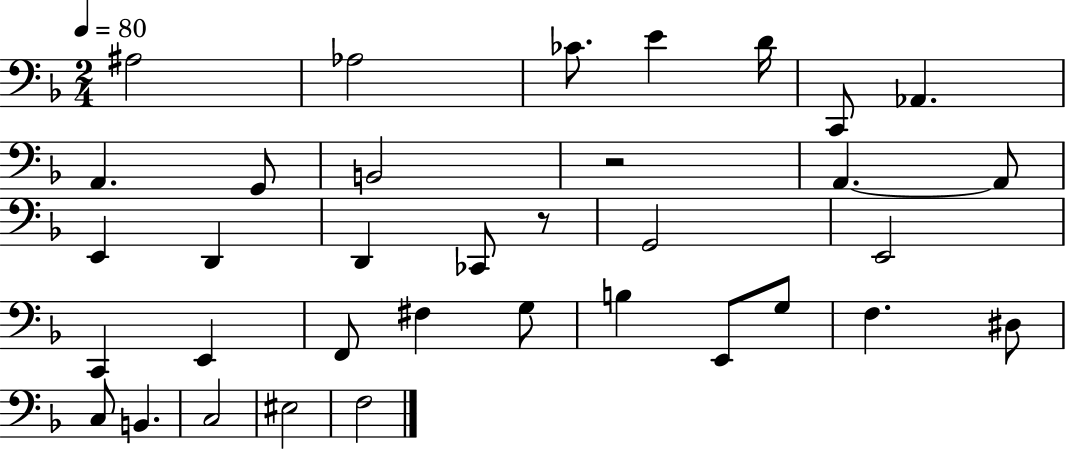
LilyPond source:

{
  \clef bass
  \numericTimeSignature
  \time 2/4
  \key f \major
  \tempo 4 = 80
  ais2 | aes2 | ces'8. e'4 d'16 | c,8 aes,4. | \break a,4. g,8 | b,2 | r2 | a,4.~ a,8 | \break e,4 d,4 | d,4 ces,8 r8 | g,2 | e,2 | \break c,4 e,4 | f,8 fis4 g8 | b4 e,8 g8 | f4. dis8 | \break c8 b,4. | c2 | eis2 | f2 | \break \bar "|."
}